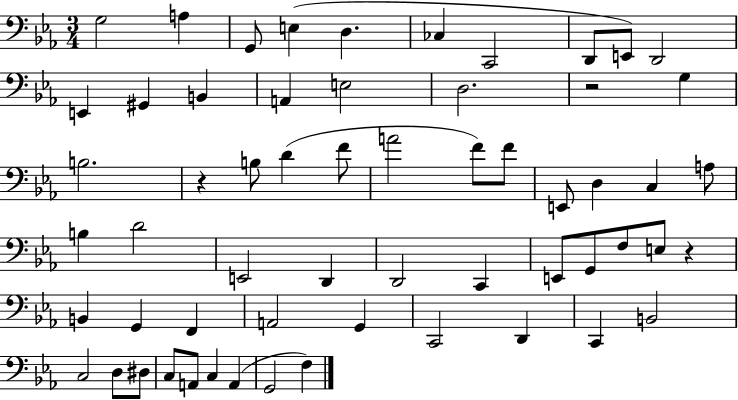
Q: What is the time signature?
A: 3/4